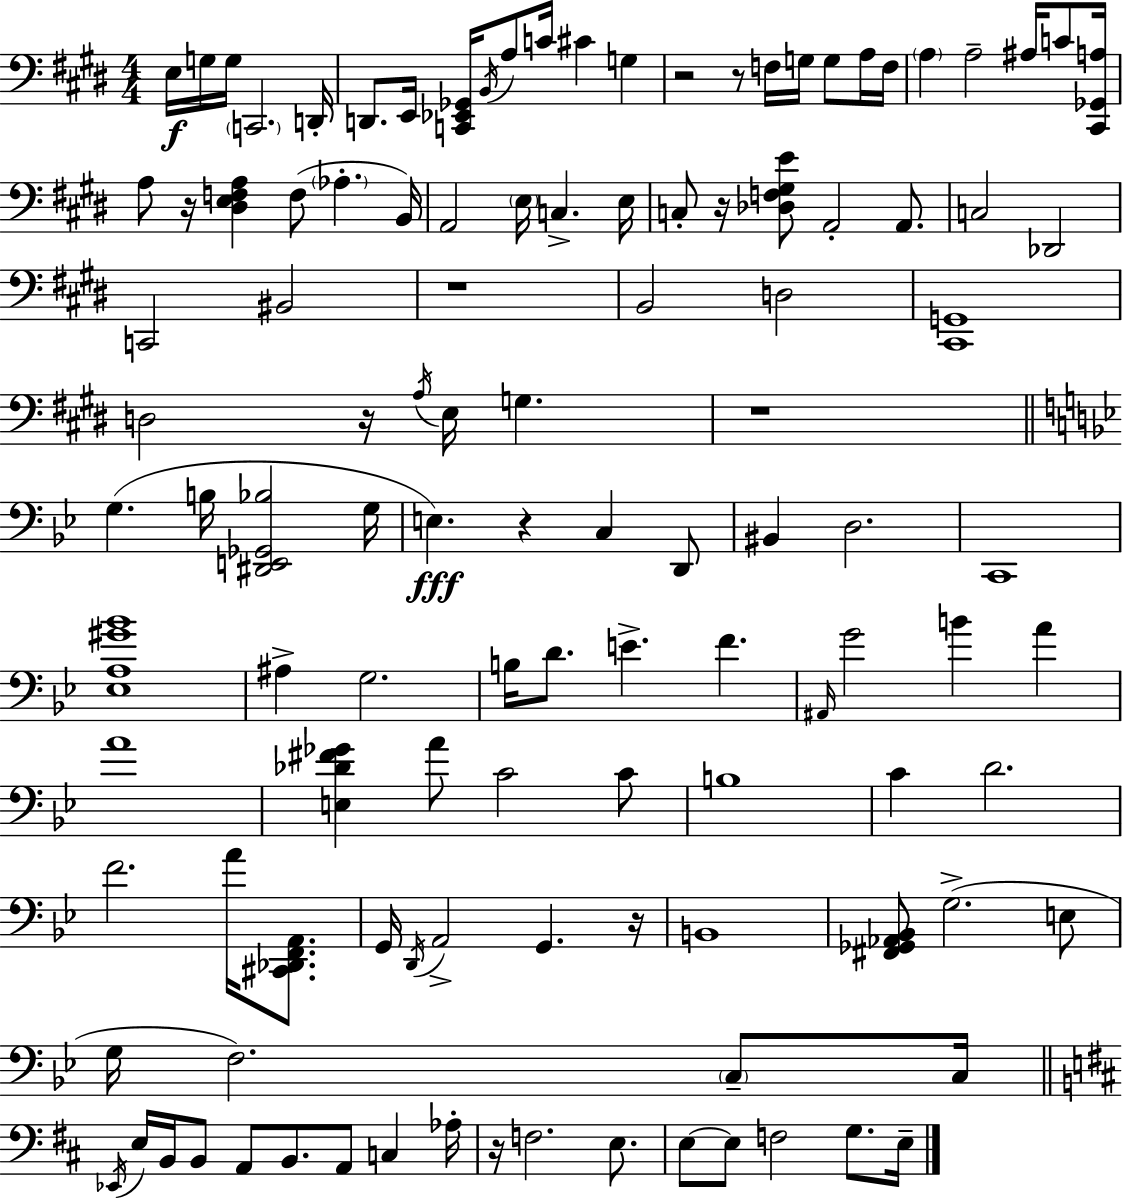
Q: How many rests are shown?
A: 10